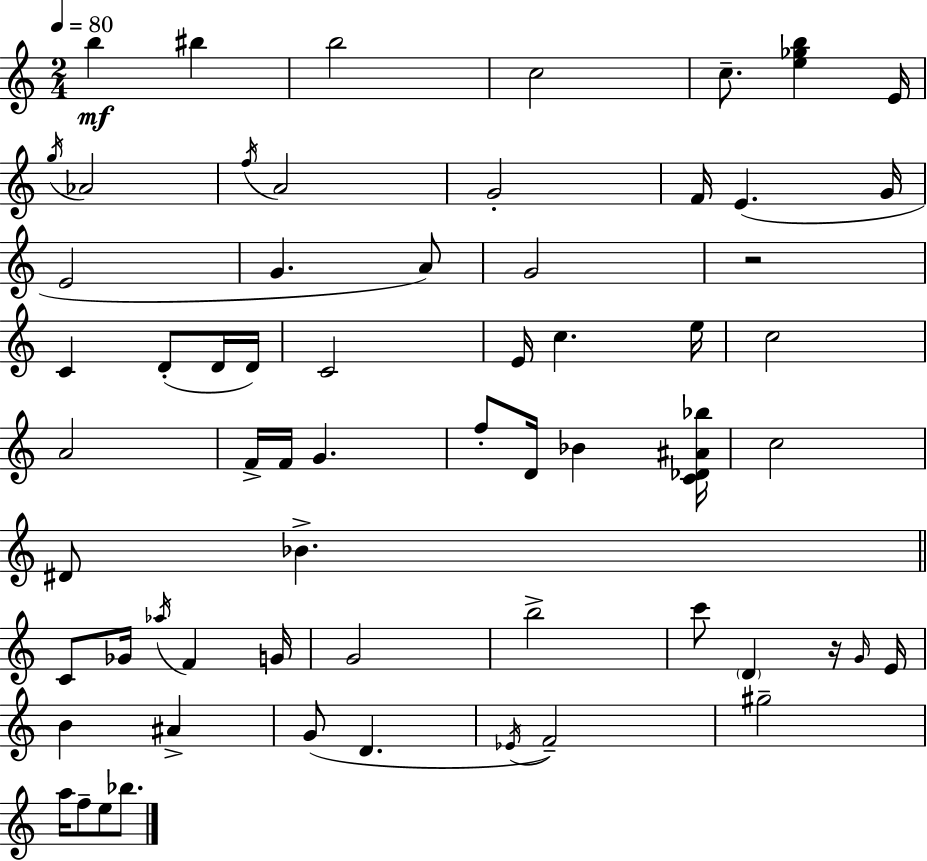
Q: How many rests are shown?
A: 2